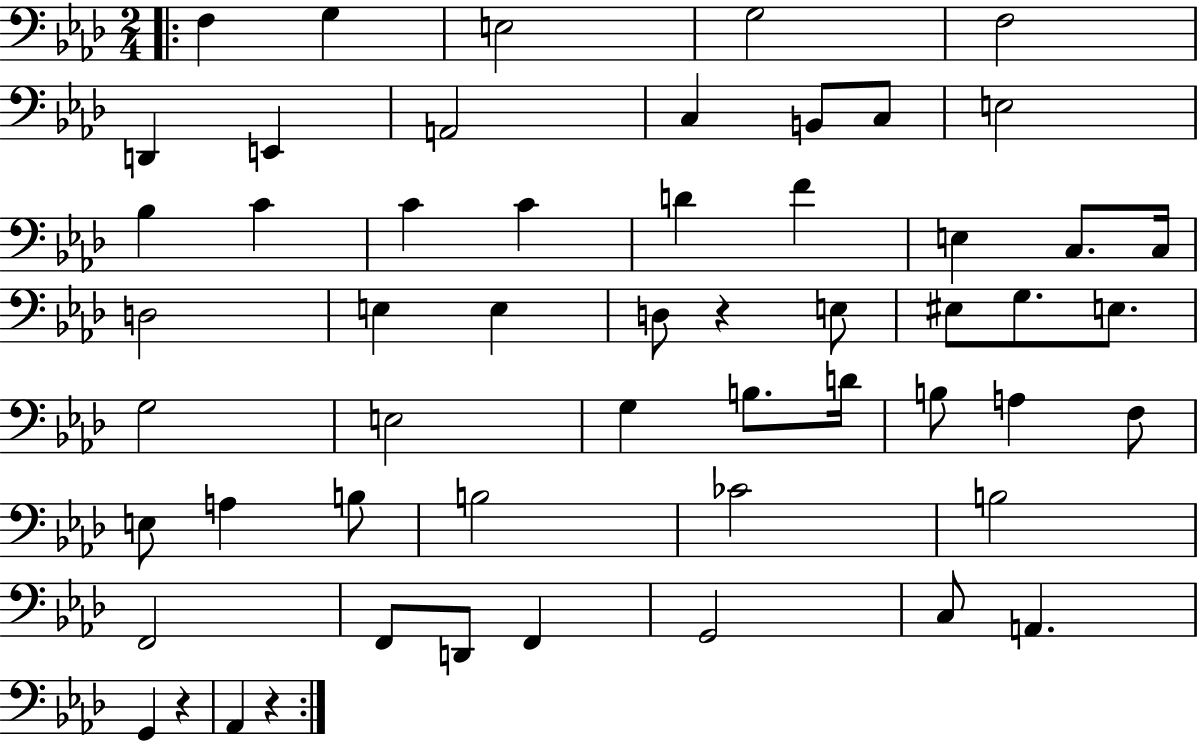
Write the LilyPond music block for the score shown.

{
  \clef bass
  \numericTimeSignature
  \time 2/4
  \key aes \major
  \repeat volta 2 { \bar ".|:" f4 g4 | e2 | g2 | f2 | \break d,4 e,4 | a,2 | c4 b,8 c8 | e2 | \break bes4 c'4 | c'4 c'4 | d'4 f'4 | e4 c8. c16 | \break d2 | e4 e4 | d8 r4 e8 | eis8 g8. e8. | \break g2 | e2 | g4 b8. d'16 | b8 a4 f8 | \break e8 a4 b8 | b2 | ces'2 | b2 | \break f,2 | f,8 d,8 f,4 | g,2 | c8 a,4. | \break g,4 r4 | aes,4 r4 | }
}